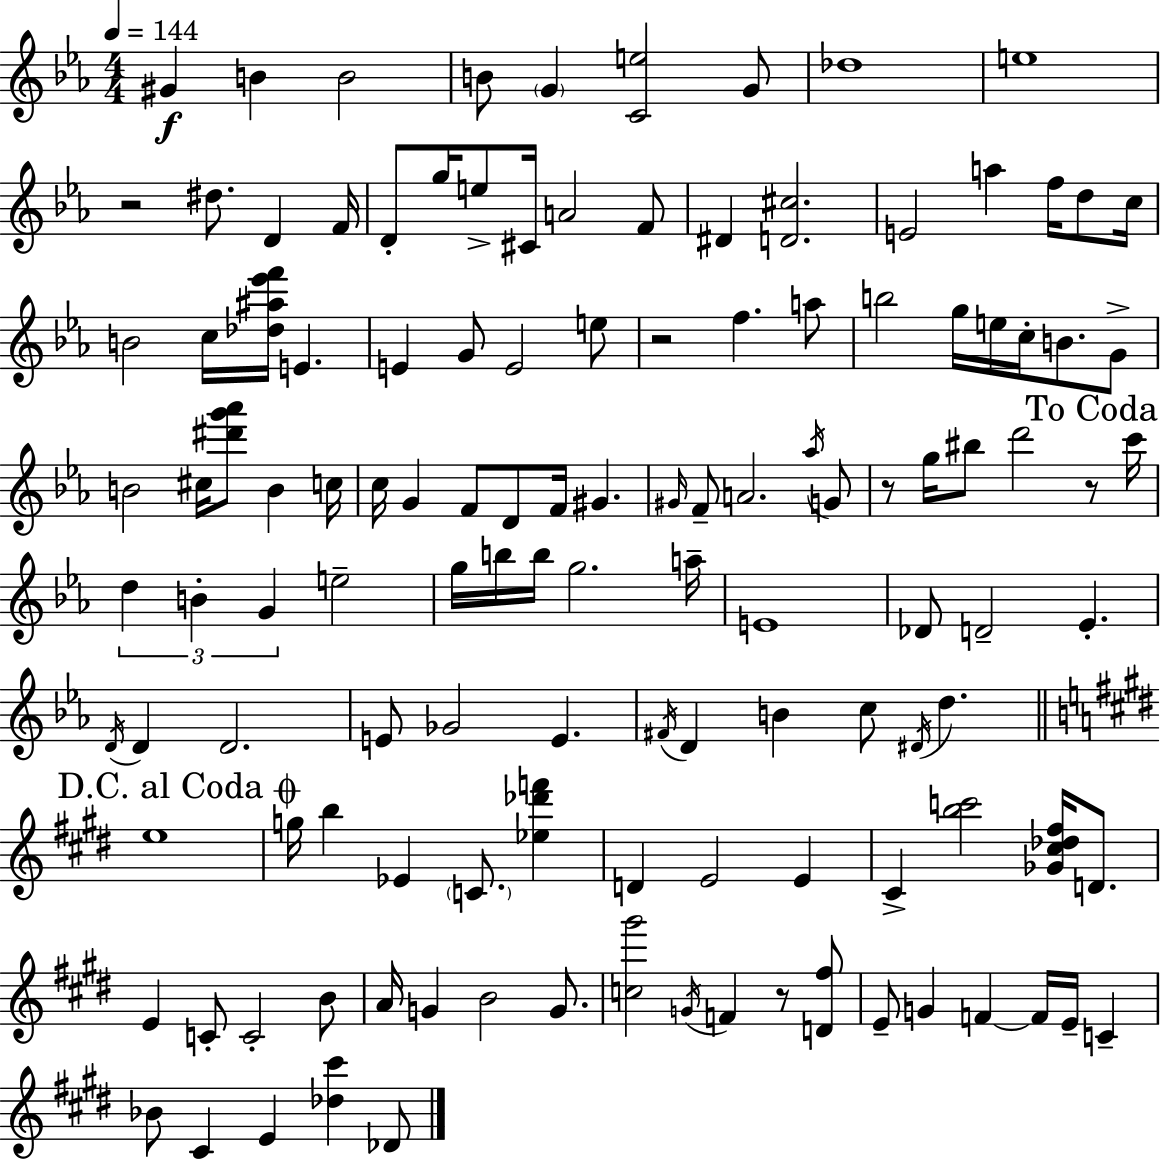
G#4/q B4/q B4/h B4/e G4/q [C4,E5]/h G4/e Db5/w E5/w R/h D#5/e. D4/q F4/s D4/e G5/s E5/e C#4/s A4/h F4/e D#4/q [D4,C#5]/h. E4/h A5/q F5/s D5/e C5/s B4/h C5/s [Db5,A#5,Eb6,F6]/s E4/q. E4/q G4/e E4/h E5/e R/h F5/q. A5/e B5/h G5/s E5/s C5/s B4/e. G4/e B4/h C#5/s [D#6,G6,Ab6]/e B4/q C5/s C5/s G4/q F4/e D4/e F4/s G#4/q. {G#4/s} F4/e A4/h. {Ab5/s} G4/e R/e G5/s B#5/e D6/h R/e C6/s 3(D5/q B4/q G4/q) E5/h G5/s B5/s B5/s G5/h. A5/s E4/w Db4/e D4/h Eb4/q. {D4/s} D4/q D4/h. E4/e Gb4/h E4/q. {F#4/s} D4/q B4/q C5/e {D#4/s} D5/q. E5/w G5/s B5/q Eb4/q C4/e. [Eb5,Db6,F6]/q D4/q E4/h E4/q C#4/q [B5,C6]/h [Gb4,C#5,Db5,F#5]/s D4/e. E4/q C4/e C4/h B4/e A4/s G4/q B4/h G4/e. [C5,G#6]/h {G4/s} F4/q R/e [D4,F#5]/e E4/e G4/q F4/q F4/s E4/s C4/q Bb4/e C#4/q E4/q [Db5,C#6]/q Db4/e